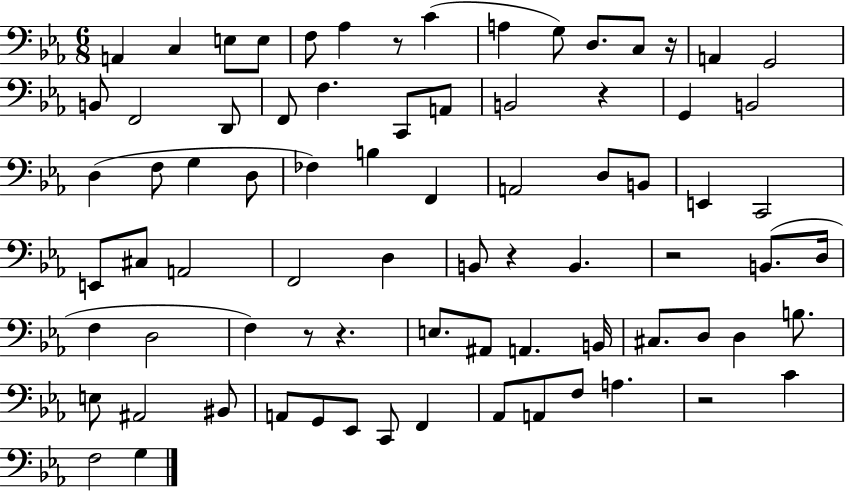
{
  \clef bass
  \numericTimeSignature
  \time 6/8
  \key ees \major
  a,4 c4 e8 e8 | f8 aes4 r8 c'4( | a4 g8) d8. c8 r16 | a,4 g,2 | \break b,8 f,2 d,8 | f,8 f4. c,8 a,8 | b,2 r4 | g,4 b,2 | \break d4( f8 g4 d8 | fes4) b4 f,4 | a,2 d8 b,8 | e,4 c,2 | \break e,8 cis8 a,2 | f,2 d4 | b,8 r4 b,4. | r2 b,8.( d16 | \break f4 d2 | f4) r8 r4. | e8. ais,8 a,4. b,16 | cis8. d8 d4 b8. | \break e8 ais,2 bis,8 | a,8 g,8 ees,8 c,8 f,4 | aes,8 a,8 f8 a4. | r2 c'4 | \break f2 g4 | \bar "|."
}